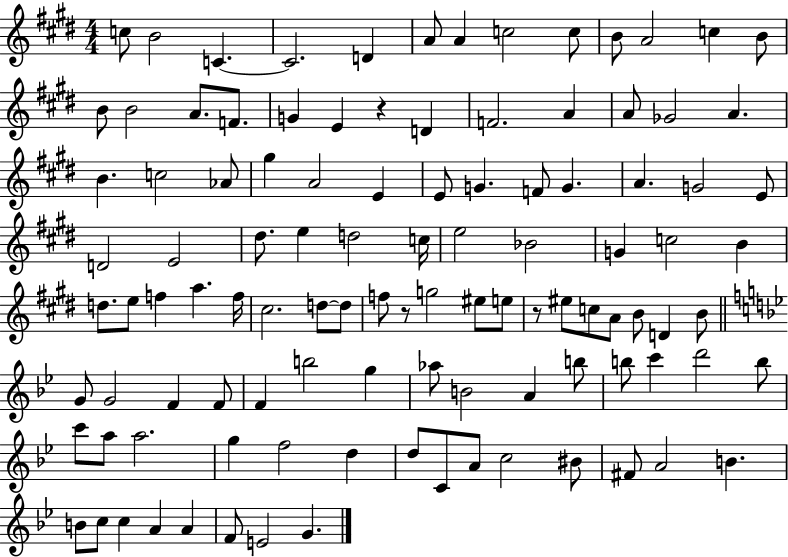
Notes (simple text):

C5/e B4/h C4/q. C4/h. D4/q A4/e A4/q C5/h C5/e B4/e A4/h C5/q B4/e B4/e B4/h A4/e. F4/e. G4/q E4/q R/q D4/q F4/h. A4/q A4/e Gb4/h A4/q. B4/q. C5/h Ab4/e G#5/q A4/h E4/q E4/e G4/q. F4/e G4/q. A4/q. G4/h E4/e D4/h E4/h D#5/e. E5/q D5/h C5/s E5/h Bb4/h G4/q C5/h B4/q D5/e. E5/e F5/q A5/q. F5/s C#5/h. D5/e D5/e F5/e R/e G5/h E#5/e E5/e R/e E#5/e C5/e A4/e B4/e D4/q B4/e G4/e G4/h F4/q F4/e F4/q B5/h G5/q Ab5/e B4/h A4/q B5/e B5/e C6/q D6/h B5/e C6/e A5/e A5/h. G5/q F5/h D5/q D5/e C4/e A4/e C5/h B#4/e F#4/e A4/h B4/q. B4/e C5/e C5/q A4/q A4/q F4/e E4/h G4/q.